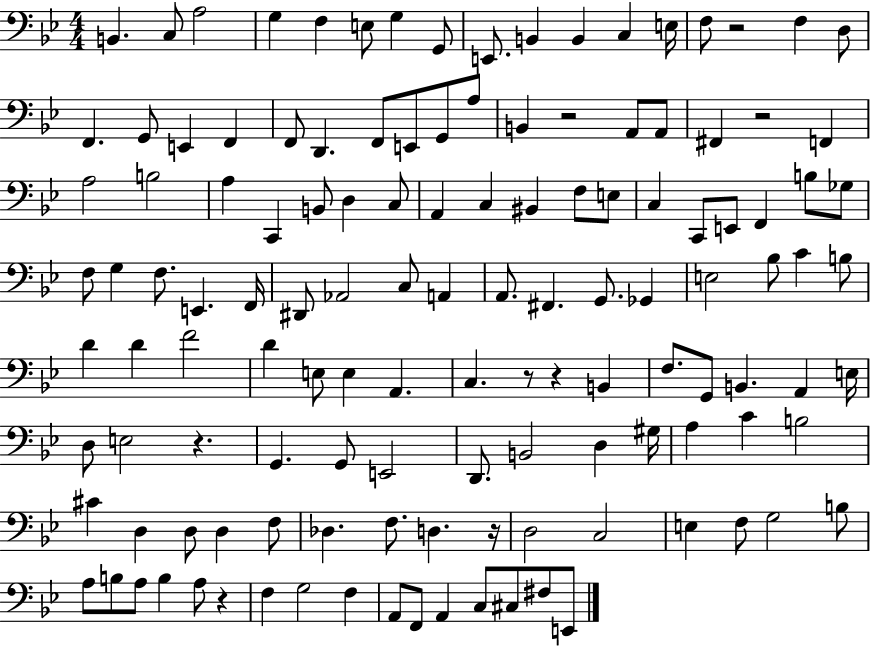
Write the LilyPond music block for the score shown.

{
  \clef bass
  \numericTimeSignature
  \time 4/4
  \key bes \major
  b,4. c8 a2 | g4 f4 e8 g4 g,8 | e,8. b,4 b,4 c4 e16 | f8 r2 f4 d8 | \break f,4. g,8 e,4 f,4 | f,8 d,4. f,8 e,8 g,8 a8 | b,4 r2 a,8 a,8 | fis,4 r2 f,4 | \break a2 b2 | a4 c,4 b,8 d4 c8 | a,4 c4 bis,4 f8 e8 | c4 c,8 e,8 f,4 b8 ges8 | \break f8 g4 f8. e,4. f,16 | dis,8 aes,2 c8 a,4 | a,8. fis,4. g,8. ges,4 | e2 bes8 c'4 b8 | \break d'4 d'4 f'2 | d'4 e8 e4 a,4. | c4. r8 r4 b,4 | f8. g,8 b,4. a,4 e16 | \break d8 e2 r4. | g,4. g,8 e,2 | d,8. b,2 d4 gis16 | a4 c'4 b2 | \break cis'4 d4 d8 d4 f8 | des4. f8. d4. r16 | d2 c2 | e4 f8 g2 b8 | \break a8 b8 a8 b4 a8 r4 | f4 g2 f4 | a,8 f,8 a,4 c8 cis8 fis8 e,8 | \bar "|."
}